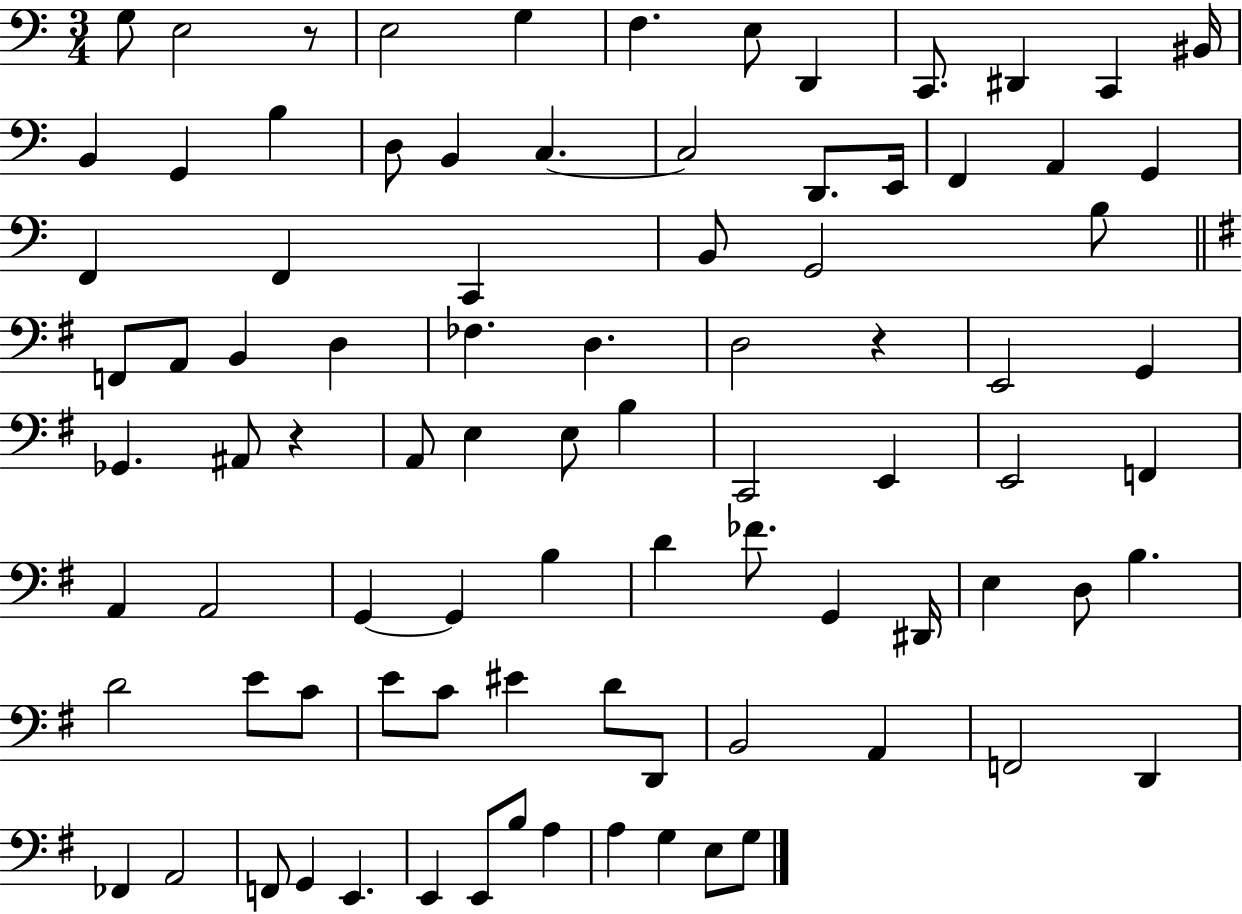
{
  \clef bass
  \numericTimeSignature
  \time 3/4
  \key c \major
  g8 e2 r8 | e2 g4 | f4. e8 d,4 | c,8. dis,4 c,4 bis,16 | \break b,4 g,4 b4 | d8 b,4 c4.~ | c2 d,8. e,16 | f,4 a,4 g,4 | \break f,4 f,4 c,4 | b,8 g,2 b8 | \bar "||" \break \key e \minor f,8 a,8 b,4 d4 | fes4. d4. | d2 r4 | e,2 g,4 | \break ges,4. ais,8 r4 | a,8 e4 e8 b4 | c,2 e,4 | e,2 f,4 | \break a,4 a,2 | g,4~ g,4 b4 | d'4 fes'8. g,4 dis,16 | e4 d8 b4. | \break d'2 e'8 c'8 | e'8 c'8 eis'4 d'8 d,8 | b,2 a,4 | f,2 d,4 | \break fes,4 a,2 | f,8 g,4 e,4. | e,4 e,8 b8 a4 | a4 g4 e8 g8 | \break \bar "|."
}